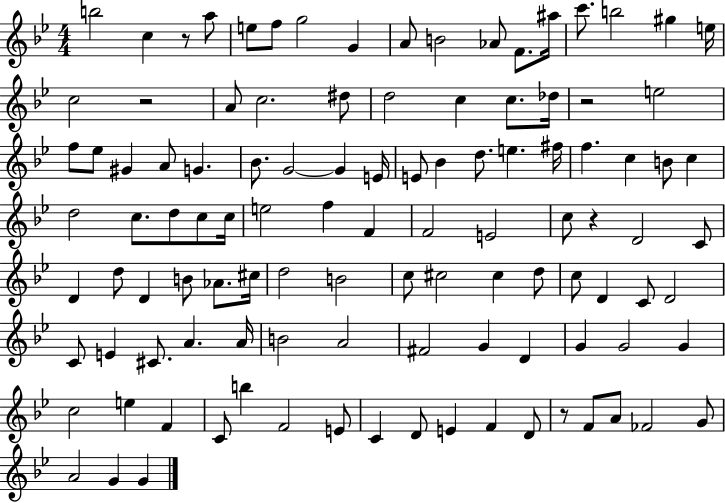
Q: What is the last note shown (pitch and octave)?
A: G4